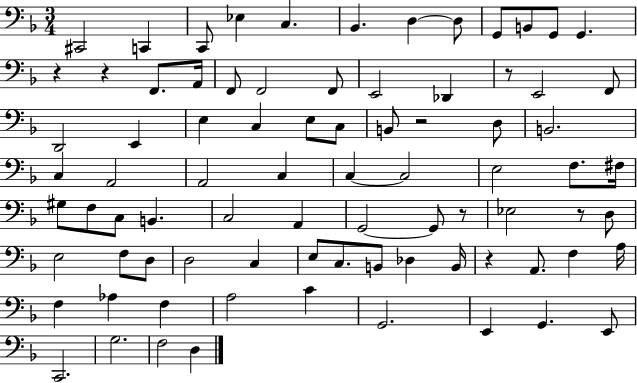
X:1
T:
M:3/4
L:1/8
K:F clef=bass
^C,,4 =C,,2 | C,, _E,2 C,3 | B,,3 D,2- D, | G,, =B,, G,, G,,3 |
z2 z2 F,,3/2 A,,/2 | F,, F,,4 F,, | E,,4 _D,,2 | z E,,4 F,, |
D,,4 E,,2 | E,2 C,2 E, C, | =B,, z4 D, | =B,,6 |
C,2 A,,4 | A,,4 C,2 | C,2- C,4 | E,4 F,3/2 ^F,/2 |
^G, F, C, =B,,3 | C,4 A,,2 | G,,4- G,, z | _E,4 z D, |
E,4 F, D, | D,4 C,2 | E, C,3/2 =B,, _D,2 =B,,/2 | z2 A,,3/2 F,2 A,/2 |
F,2 _A,2 F,2 | A,4 C2 | G,,6 | E,,2 G,,3 E,, |
C,,6 | G,6 | F,4 D,2 |]